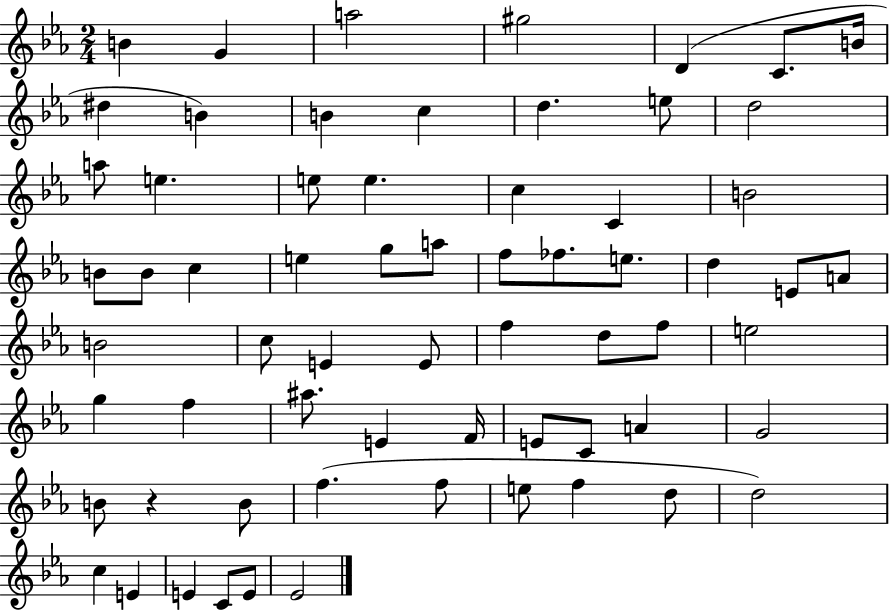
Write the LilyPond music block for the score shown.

{
  \clef treble
  \numericTimeSignature
  \time 2/4
  \key ees \major
  b'4 g'4 | a''2 | gis''2 | d'4( c'8. b'16 | \break dis''4 b'4) | b'4 c''4 | d''4. e''8 | d''2 | \break a''8 e''4. | e''8 e''4. | c''4 c'4 | b'2 | \break b'8 b'8 c''4 | e''4 g''8 a''8 | f''8 fes''8. e''8. | d''4 e'8 a'8 | \break b'2 | c''8 e'4 e'8 | f''4 d''8 f''8 | e''2 | \break g''4 f''4 | ais''8. e'4 f'16 | e'8 c'8 a'4 | g'2 | \break b'8 r4 b'8 | f''4.( f''8 | e''8 f''4 d''8 | d''2) | \break c''4 e'4 | e'4 c'8 e'8 | ees'2 | \bar "|."
}